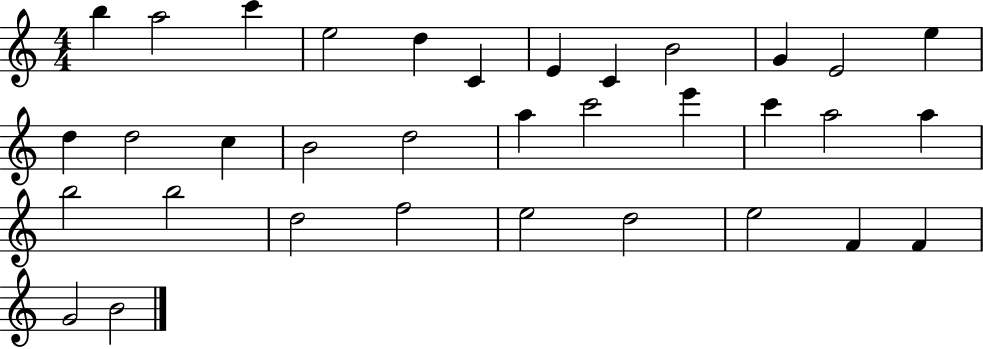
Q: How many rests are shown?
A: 0